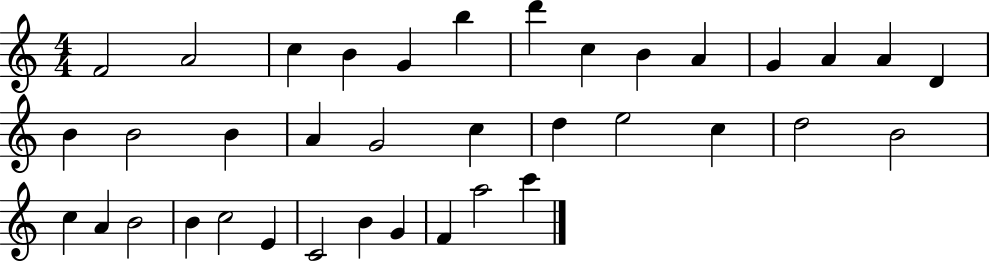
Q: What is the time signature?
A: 4/4